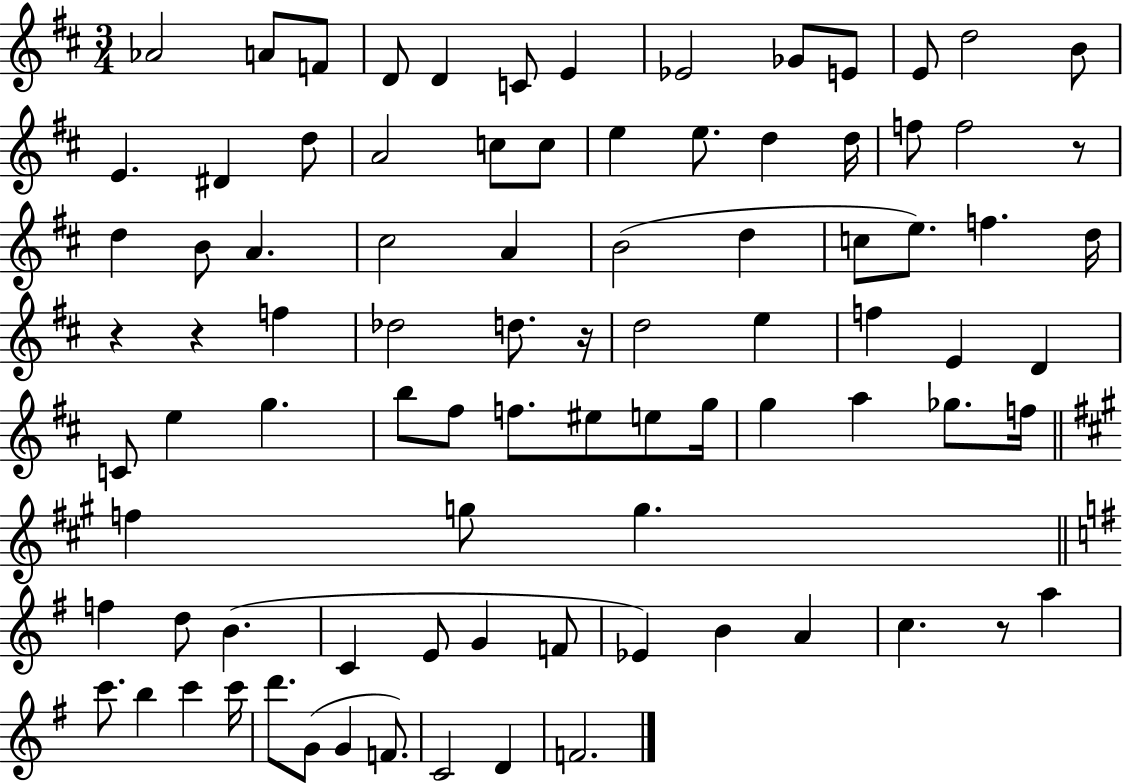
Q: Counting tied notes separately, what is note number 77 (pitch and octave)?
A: D6